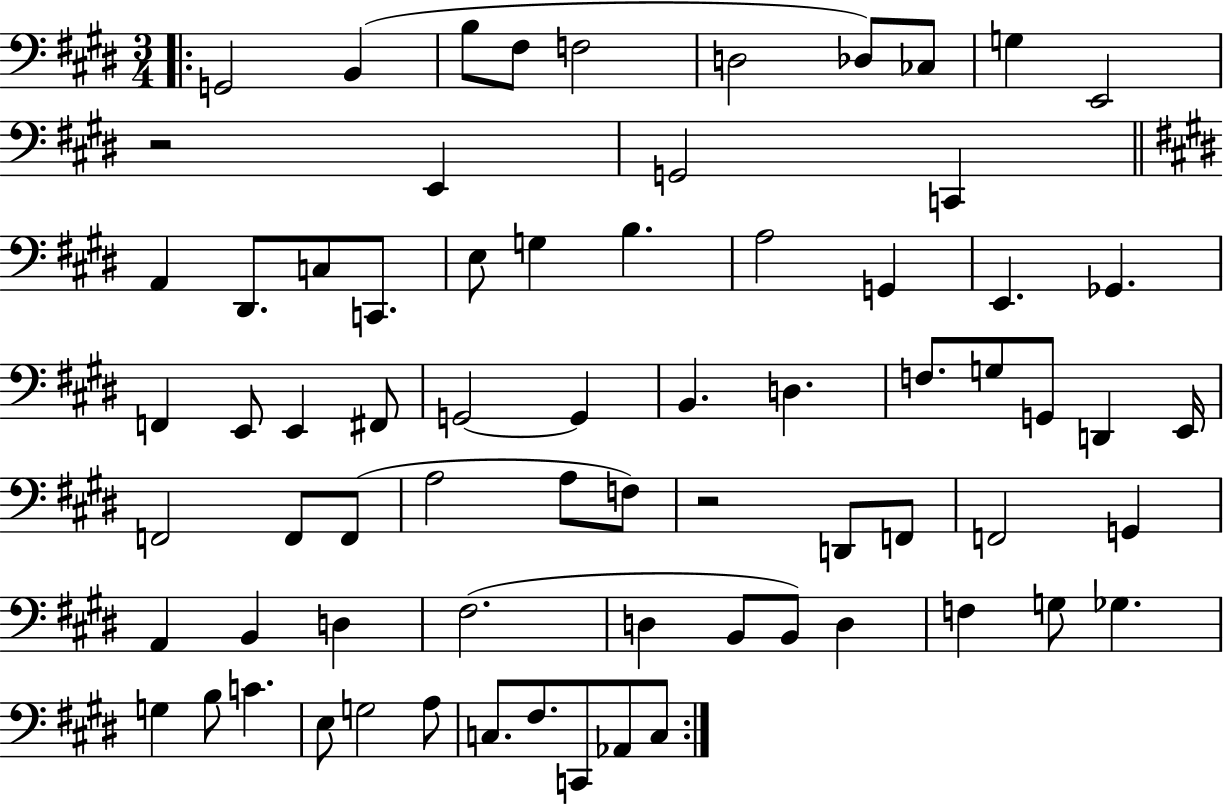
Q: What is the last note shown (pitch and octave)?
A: C3